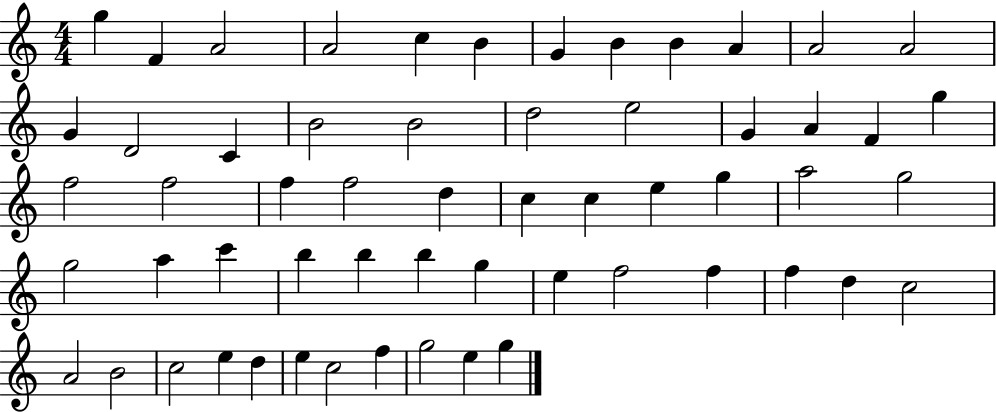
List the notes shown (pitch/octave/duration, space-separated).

G5/q F4/q A4/h A4/h C5/q B4/q G4/q B4/q B4/q A4/q A4/h A4/h G4/q D4/h C4/q B4/h B4/h D5/h E5/h G4/q A4/q F4/q G5/q F5/h F5/h F5/q F5/h D5/q C5/q C5/q E5/q G5/q A5/h G5/h G5/h A5/q C6/q B5/q B5/q B5/q G5/q E5/q F5/h F5/q F5/q D5/q C5/h A4/h B4/h C5/h E5/q D5/q E5/q C5/h F5/q G5/h E5/q G5/q